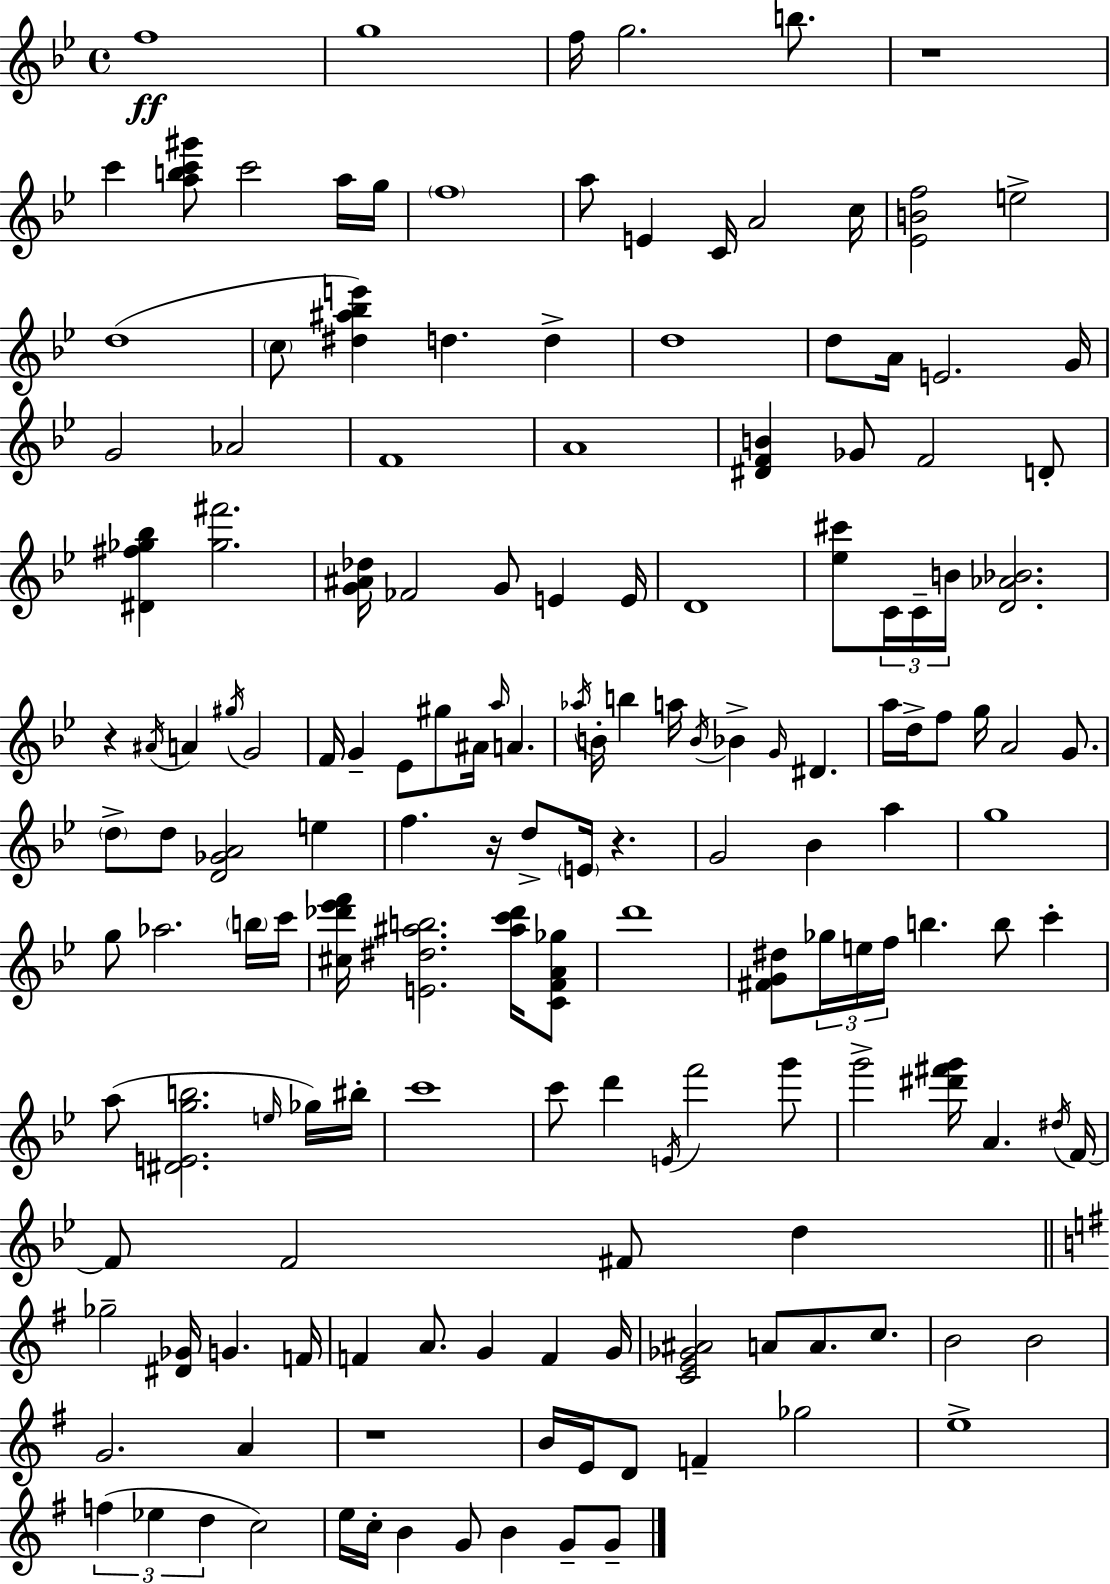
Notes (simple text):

F5/w G5/w F5/s G5/h. B5/e. R/w C6/q [A5,B5,C6,G#6]/e C6/h A5/s G5/s F5/w A5/e E4/q C4/s A4/h C5/s [Eb4,B4,F5]/h E5/h D5/w C5/e [D#5,A#5,Bb5,E6]/q D5/q. D5/q D5/w D5/e A4/s E4/h. G4/s G4/h Ab4/h F4/w A4/w [D#4,F4,B4]/q Gb4/e F4/h D4/e [D#4,F#5,Gb5,Bb5]/q [Gb5,F#6]/h. [G4,A#4,Db5]/s Fb4/h G4/e E4/q E4/s D4/w [Eb5,C#6]/e 3(C4/s C4/s B4/s) [D4,Ab4,Bb4]/h. R/q {A#4/s} A4/q {G#5/s} G4/h F4/s G4/q Eb4/e G#5/e A#4/s {A5/s} A4/q. {Ab5/s} B4/s B5/q A5/s {B4/s} Bb4/q {G4/s} D#4/q. A5/s D5/s F5/e G5/s A4/h G4/e. D5/e D5/e [D4,Gb4,A4]/h E5/q F5/q. R/s D5/e E4/s R/q. G4/h Bb4/q A5/q G5/w G5/e Ab5/h. B5/s C6/s [C#5,Db6,Eb6,F6]/s [E4,D#5,A#5,B5]/h. [A#5,C6,Db6]/s [C4,F4,A4,Gb5]/e D6/w [F#4,G4,D#5]/e 3(Gb5/s E5/s F5/s) B5/q. B5/e C6/q A5/e [D#4,E4,G5,B5]/h. {E5/s} Gb5/s B#5/s C6/w C6/e D6/q {E4/s} F6/h G6/e G6/h [D#6,F#6,G6]/s A4/q. {D#5/s} F4/s F4/e F4/h F#4/e D5/q Gb5/h [D#4,Gb4]/s G4/q. F4/s F4/q A4/e. G4/q F4/q G4/s [C4,E4,Gb4,A#4]/h A4/e A4/e. C5/e. B4/h B4/h G4/h. A4/q R/w B4/s E4/s D4/e F4/q Gb5/h E5/w 3(F5/q Eb5/q D5/q) C5/h E5/s C5/s B4/q G4/e B4/q G4/e G4/e